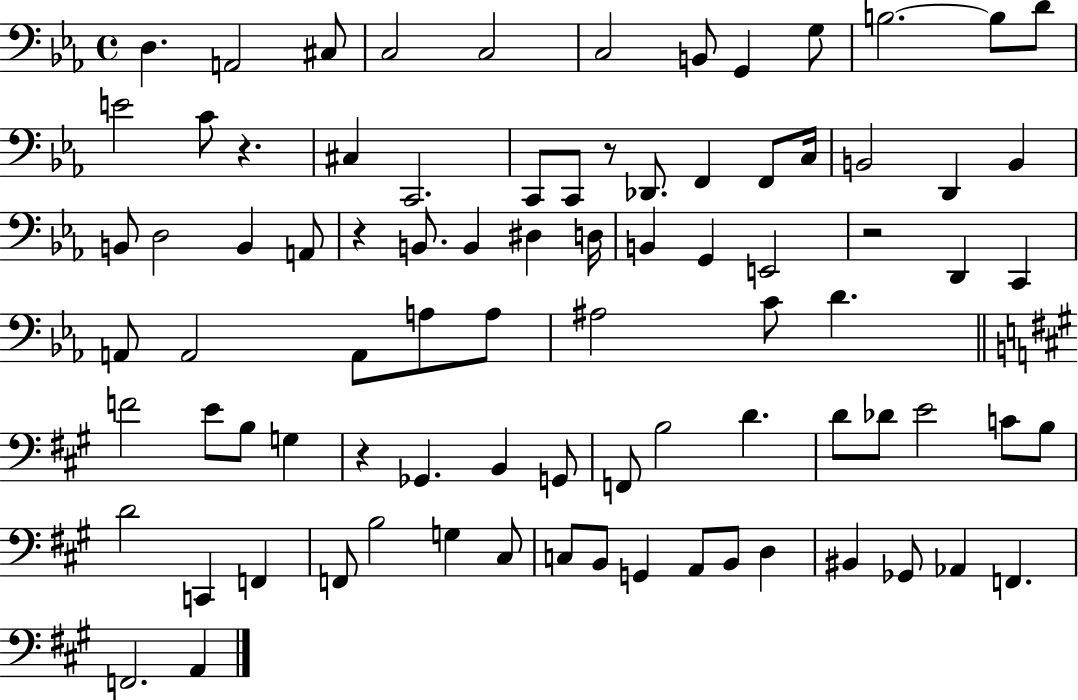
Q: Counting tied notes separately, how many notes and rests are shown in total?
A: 85